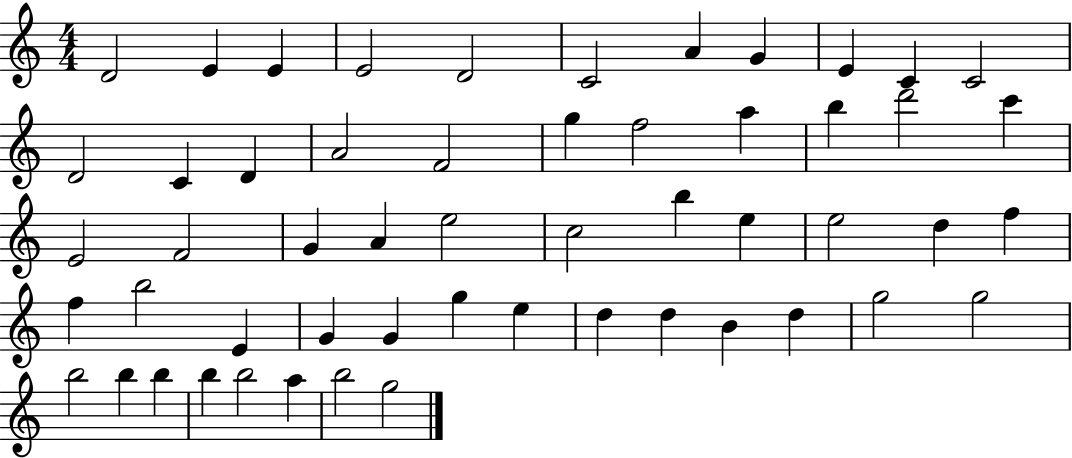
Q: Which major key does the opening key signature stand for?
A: C major